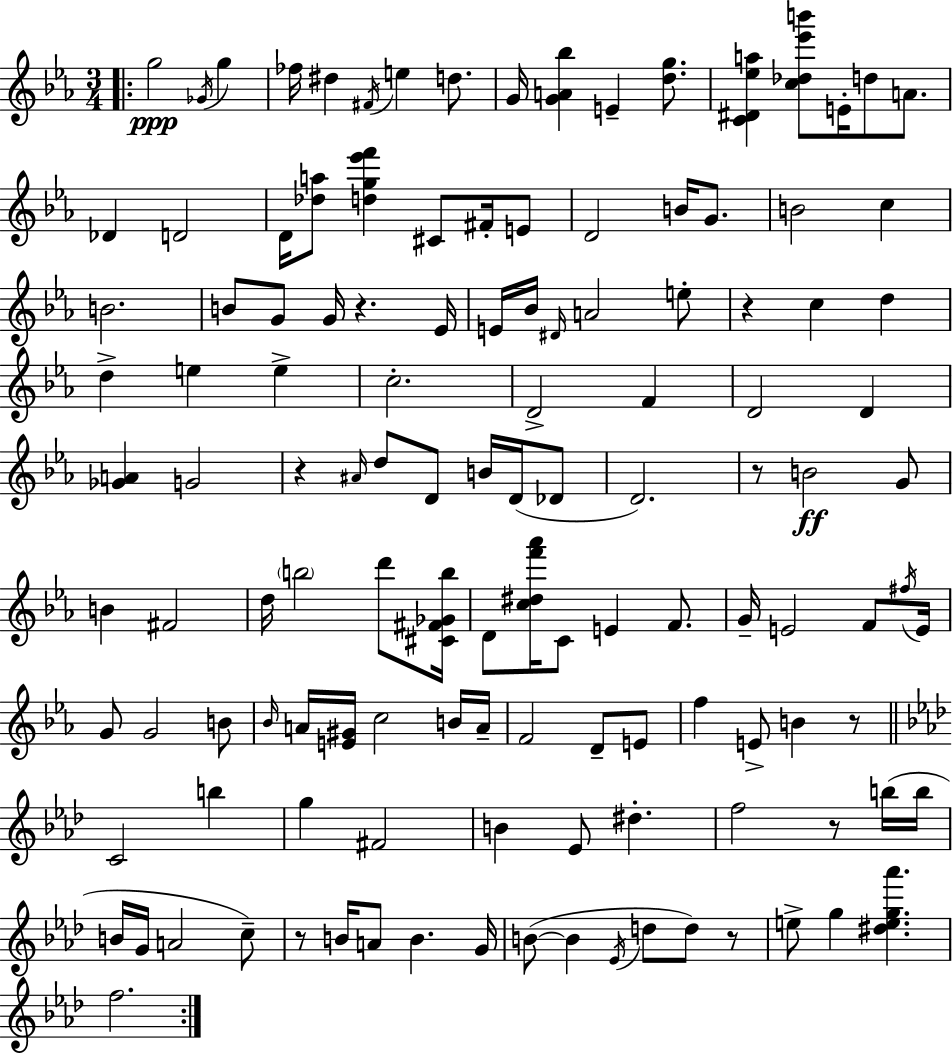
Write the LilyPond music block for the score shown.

{
  \clef treble
  \numericTimeSignature
  \time 3/4
  \key ees \major
  \repeat volta 2 { \bar ".|:" g''2\ppp \acciaccatura { ges'16 } g''4 | fes''16 dis''4 \acciaccatura { fis'16 } e''4 d''8. | g'16 <g' a' bes''>4 e'4-- <d'' g''>8. | <c' dis' ees'' a''>4 <c'' des'' ees''' b'''>8 e'16-. d''8 a'8. | \break des'4 d'2 | d'16 <des'' a''>8 <d'' g'' ees''' f'''>4 cis'8 fis'16-. e'8 | d'2 b'16 g'8. | b'2 c''4 | \break b'2. | b'8 g'8 g'16 r4. ees'16 | e'16 bes'16 \grace { dis'16 } a'2 e''8-. | r4 c''4 d''4 | \break d''4-> e''4 e''4-> | c''2.-. | d'2-> f'4 | d'2 d'4 | \break <ges' a'>4 g'2 | r4 \grace { ais'16 } d''8 d'8 b'16 d'16( des'8 | d'2.) | r8 b'2\ff g'8 | \break b'4 fis'2 | d''16 \parenthesize b''2 d'''8 <cis' fis' ges' b''>16 | d'8 <c'' dis'' f''' aes'''>16 c'8 e'4 f'8. | g'16-- e'2 f'8 \acciaccatura { fis''16 } e'16 | \break g'8 g'2 b'8 | \grace { bes'16 } a'16 <e' gis'>16 c''2 b'16 a'16-- | f'2 d'8-- e'8 | f''4 e'8-> b'4 r8 | \break \bar "||" \break \key f \minor c'2 b''4 | g''4 fis'2 | b'4 ees'8 dis''4.-. | f''2 r8 b''16( b''16 | \break b'16 g'16 a'2 c''8--) | r8 b'16 a'8 b'4. g'16 | b'8~( b'4 \acciaccatura { ees'16 } d''8 d''8) r8 | e''8-> g''4 <dis'' e'' g'' aes'''>4. | \break f''2. | }
}